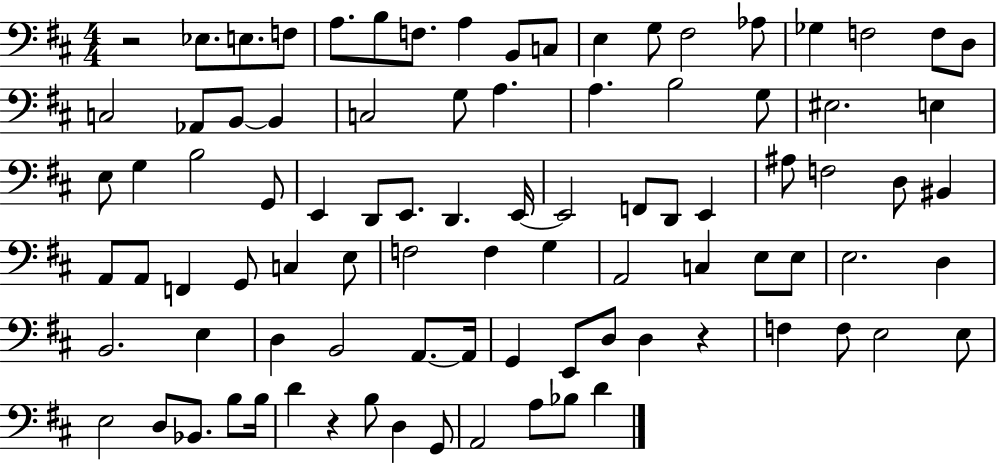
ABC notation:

X:1
T:
M:4/4
L:1/8
K:D clef=bass
z4 _E,3/2 =E,3/2 =F, | A,3/2 B, =F,3/2 A,2 B,, =C, | E,2 G, F,4 _A, | _G,2 =F,4 =F, D, |
=C,4 _A,, B,,- B,,2 | =C,4 G, A,3 | A,3 B,4 G, | ^E,6 =E,2 |
E, G,2 B,4 G,, | E,,2 D,, E,,3/2 D,,3 E,,/2- | E,,4 =F,, D,, E,,2 | ^A, =F,4 D, ^B,,2 |
A,, A,, =F,,2 G,, =C,2 E, | =F,4 =F,2 G,2 | A,,4 =C,2 E, E, | E,6 D,2 |
B,,6 E,2 | D,2 B,,4 A,,3/2- A,,/2 | G,,2 E,, D, D,2 z2 | =F,2 =F, E,4 E, |
E,4 D, _B,,3/2 =B, =B,/2 | D2 z2 B, D,2 G,, | A,,4 A, _B, D2 |]